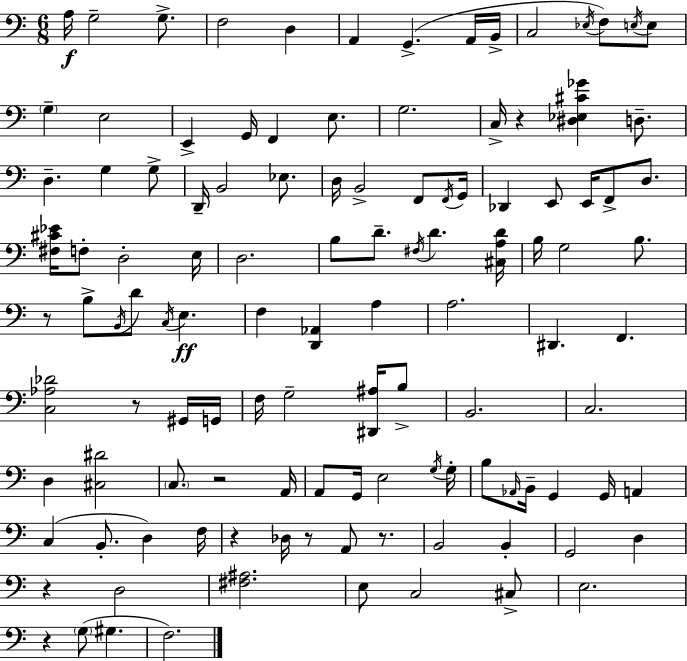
X:1
T:
M:6/8
L:1/8
K:Am clef=bass
!f!A,/2 !tenuto!G,4 !accent!G,3/2 | F,4 D,2 | A,,2 (!accent!G,,3 A,,/2 !accent!B,,/2 | C,4 {/_E,/2} F,) {/=E,/2} =E, |
!tenuto!G,2 E,4 | !accent!E,,2 G,,/2 F,,2 E,3/2 | G,6 | !accent!C,/2 z2 [^D,_E,^C_G]2 !tenuto!=D,3/2 |
!tenuto!D,3 G,2 !accent!G, | !tenuto!D,,/2 B,,4 _E,3/2 | D,/2 !accent!B,,4 F,, {/F,,/2} G,,/2 | _D,,2 E,, E,,/2 !accent!F,, =D,3/2 |
[^F,^C_E]/2 .=F, .D,4 =E,/2 | D,6 | B, !tenuto!D3/2 {/^F,/2} D3 [^C,A,D]/2 | B,/2 G,4 B,3/2 |
z !accent!B, {/B,,/2} D {/C,/2} !ff!E,3 | F,2 [D,,_A,,]2 =A,2 | A,6 | ^D,,3 F,,3 |
[C,_A,_D]4 z ^G,,/2 =G,,/2 | F,/2 !tenuto!G,4 [^D,,^A,]/2 !accent!B, | B,,6 | C,6 |
D,2 [^C,^D]4 | C,3/2 z4 A,,/2 | A,, G,,/2 E,4 {/G,/2} .G,/2 | B, {_A,,/2} !tenuto!B,,/2 G,,2 G,,/2 =A,,2 |
(C,2 .B,,3/2 D,2) F,/2 | z2 _D,/2 z A,, z3/2 | B,,4 .B,,2 | G,,4 D,2 |
z2 D,4 | [^F,^A,]6 | E, C,4 !accent!^C, | E,6 |
z2 (G, ^G,3 | F,6) |]